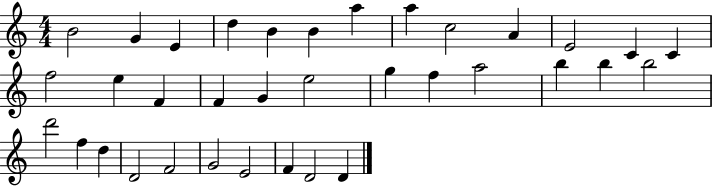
B4/h G4/q E4/q D5/q B4/q B4/q A5/q A5/q C5/h A4/q E4/h C4/q C4/q F5/h E5/q F4/q F4/q G4/q E5/h G5/q F5/q A5/h B5/q B5/q B5/h D6/h F5/q D5/q D4/h F4/h G4/h E4/h F4/q D4/h D4/q